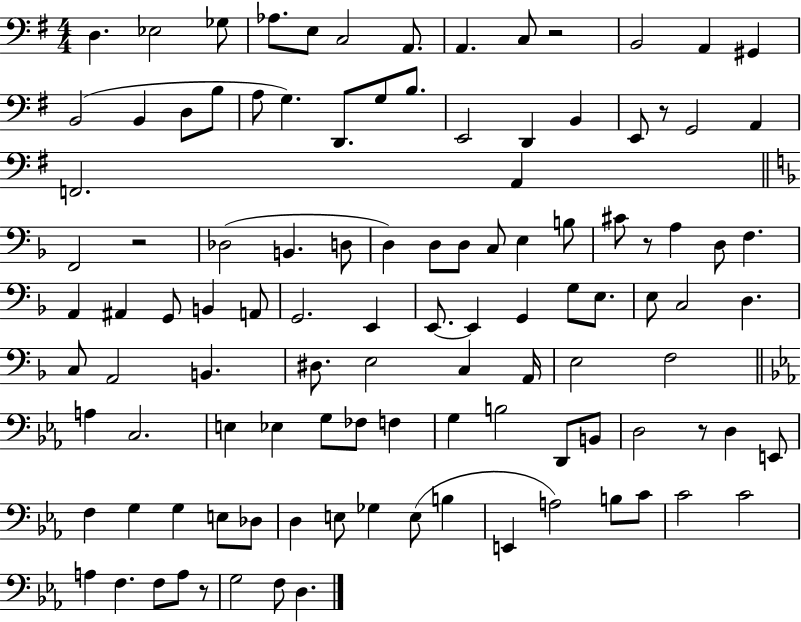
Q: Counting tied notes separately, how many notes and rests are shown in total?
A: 110